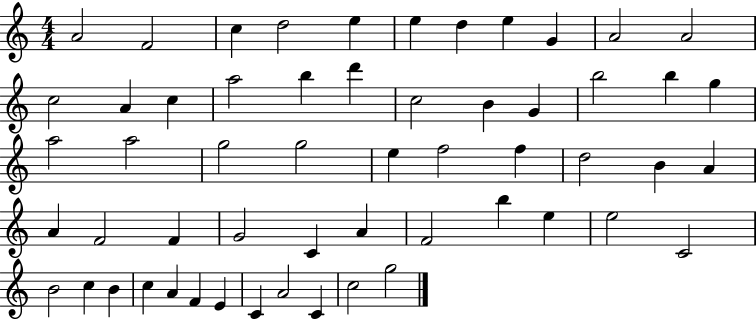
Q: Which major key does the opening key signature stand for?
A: C major